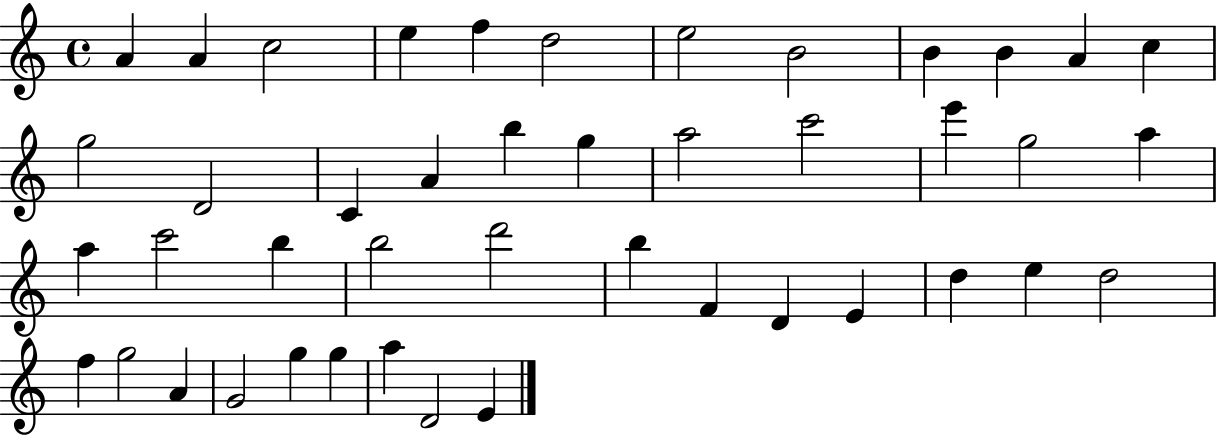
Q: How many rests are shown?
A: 0